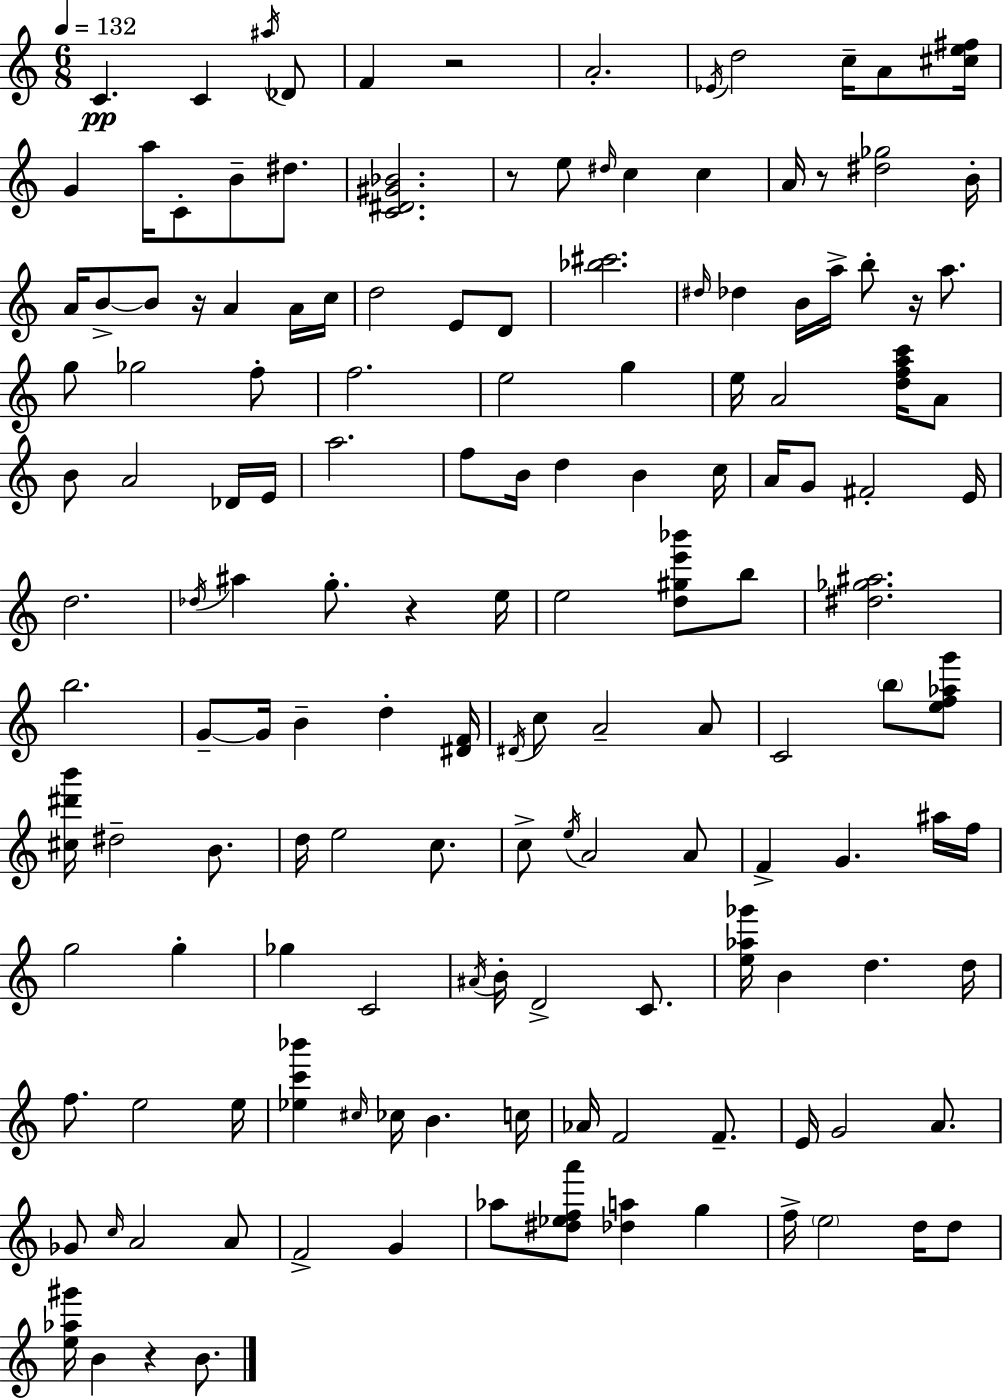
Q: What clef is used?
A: treble